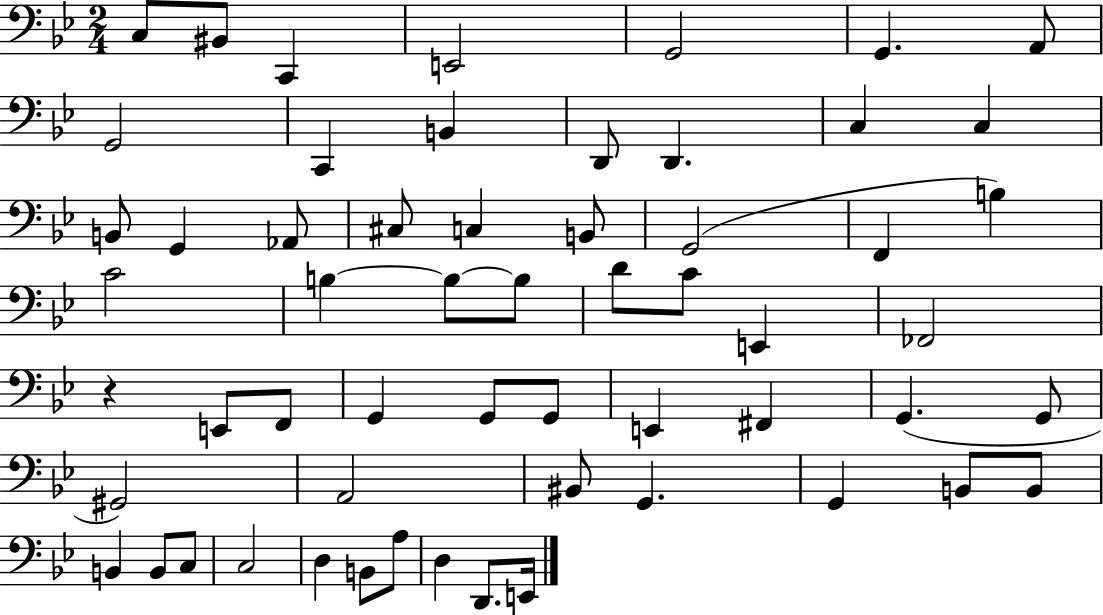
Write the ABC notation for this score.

X:1
T:
M:2/4
L:1/8
K:Bb clef=bass
C, ^B,, C,,2 | =E,,4 | G,,4 | G,,3 A,, |
G,,4 | C,,2 =B,,2 | D,, D,,3 | C,2 C,2 |
=B,, G,,2 _A,, | ^C, =C,2 =B,, | (G,,4 | F,,2 =B,2) |
C4 | =B,2- =B,- =B, | D C =E,,2 | _F,,4 |
z2 =E,, F,, | G,,2 G,, G,, | =E,,2 ^F,,2 | (G,,3 G,, |
^G,,4) | A,,4 | ^B,, G,,3 | G,,2 =B,, =B,, |
=B,,2 =B,, C, | C,4 | D,2 =B,, A, | D,2 D,,3/2 =E,,/2 |]